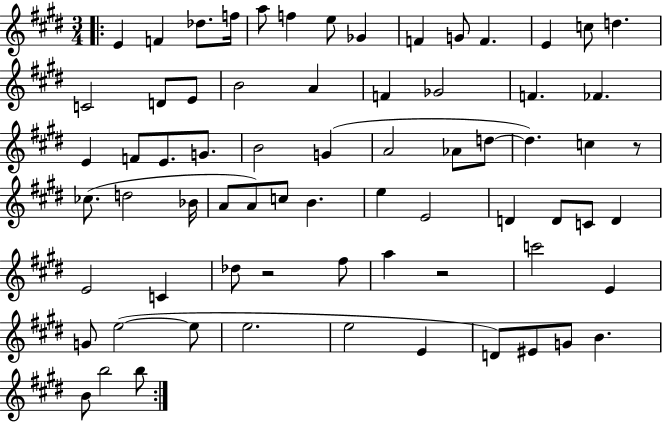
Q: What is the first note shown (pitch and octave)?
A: E4